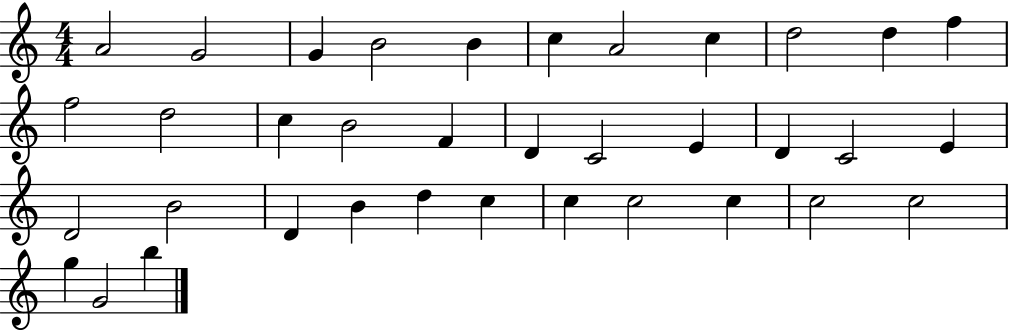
X:1
T:
M:4/4
L:1/8
K:C
A4 G4 | G2 B4 B2 | c2 A4 c2 | d4 d2 f2 |
f4 d4 | c2 B4 F2 | D2 C4 E2 | D2 C4 E2 |
D4 B4 | D2 B2 d2 c2 | c2 c4 c2 | c4 c4 |
g2 G4 b2 |]